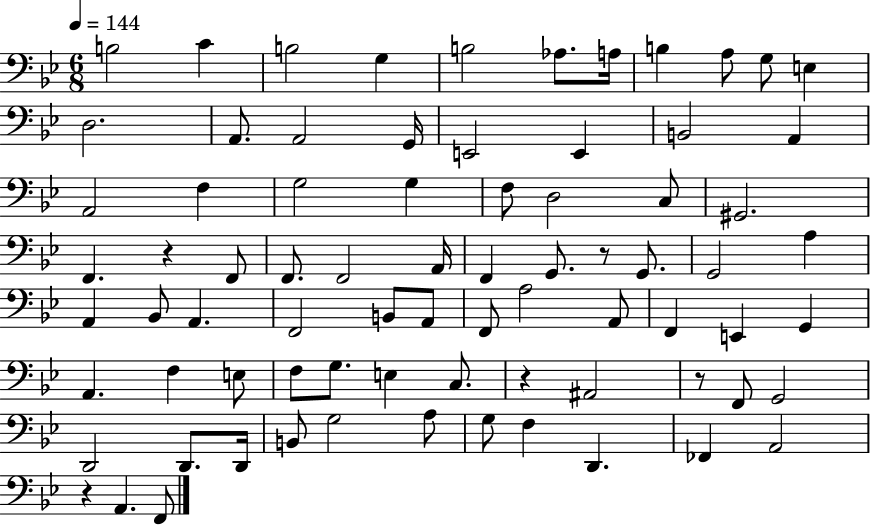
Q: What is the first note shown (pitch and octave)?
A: B3